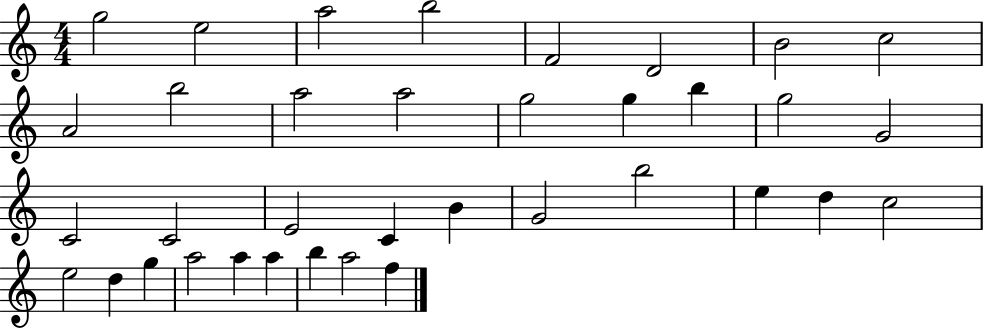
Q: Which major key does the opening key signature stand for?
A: C major